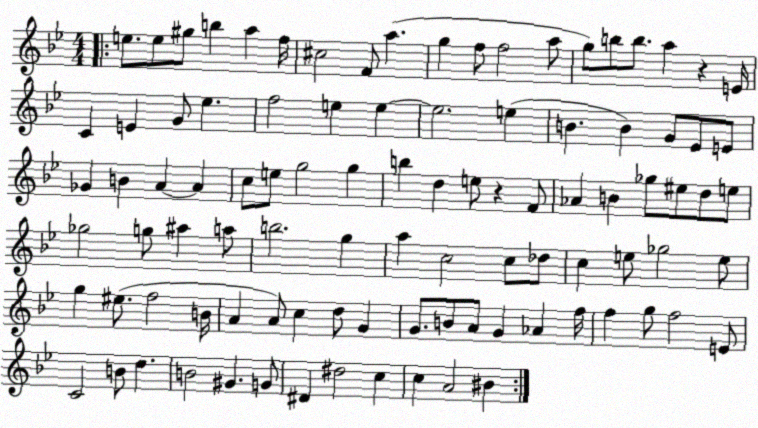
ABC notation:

X:1
T:
M:4/4
L:1/8
K:Bb
|: =e3/2 =e ^g =b2 a2 f/2 | ^c4 F (a3 | g2 f f4 a | g) =b =b3/2 a2 z2 =E/2 |
C2 =E2 G _e3 | f4 =e2 =e2- | =e6 (=e2 | =B3 =B2) G E =E |
_G2 =B2 A2- A2 | c =e g4 g2 | =b2 d2 =e z2 F | _A2 =B2 _g ^e d =e |
_g4 =g ^a2 =a | =b6 g2 | a2 c4 c _d | c2 =e _g4 =e |
g2 (^e3/2 f4 =B/2 | A2 A) c2 d G2 | G3/2 =B A G2 _A2 f/2 | f2 g f4 =E |
C4 =B d3 | =B4 ^G3 =G | ^D2 ^d4 c2 | c2 A4 ^B2 :|